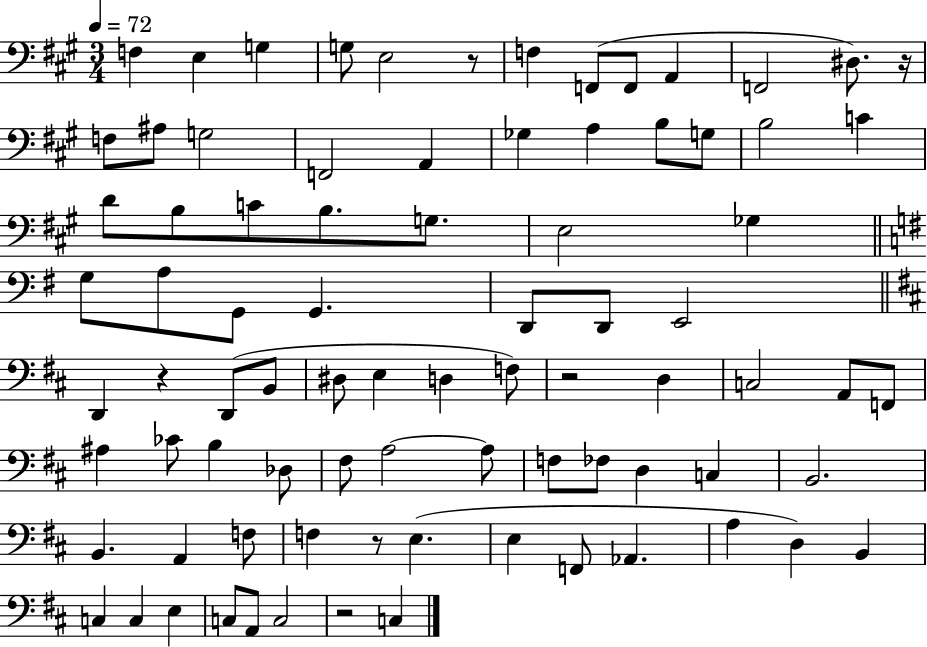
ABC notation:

X:1
T:
M:3/4
L:1/8
Q:1/4=72
K:A clef=bass
=F,2 E,2 =G,2 | =G, E,4 z | =F,2 (=F,, =F,, A,,2 | =F,,4 ^D,3/2) z/2 |
=F, ^A, =G,4 | =F,,4 A,,2 | _G,2 A,2 B, =G, | B,4 =C2 |
D B, =C B,3/2 =G,3/2 | E,4 _G,2 ||
K:Em clef=bass
G, A, G,, G,,3 | D,, D,, E,,4 ||
K:D clef=bass
D,,2 z2 (D,, B,, | ^D, E,2 =D,2 =F,) | z4 D,2 | =C,4 A,, =F,, |
^A,2 _C B,2 _D, | F, A,4- A, | =F, _F, D,2 =C,2 | B,,6 |
B,,3 A,,2 =F, | =F,2 z (E,3 | E,2 =F,, _A,,3 | A,2 D,2) B,,2 |
=C,2 =C,2 E,2 | =C, A,, =C,4 | z4 =C,2 |]